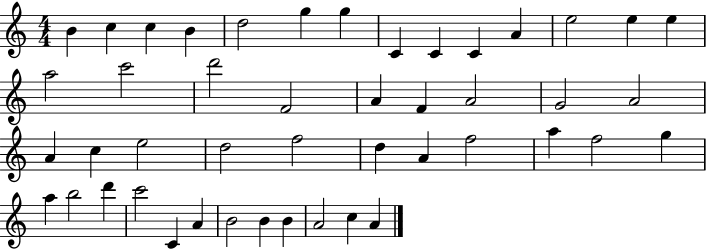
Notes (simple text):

B4/q C5/q C5/q B4/q D5/h G5/q G5/q C4/q C4/q C4/q A4/q E5/h E5/q E5/q A5/h C6/h D6/h F4/h A4/q F4/q A4/h G4/h A4/h A4/q C5/q E5/h D5/h F5/h D5/q A4/q F5/h A5/q F5/h G5/q A5/q B5/h D6/q C6/h C4/q A4/q B4/h B4/q B4/q A4/h C5/q A4/q